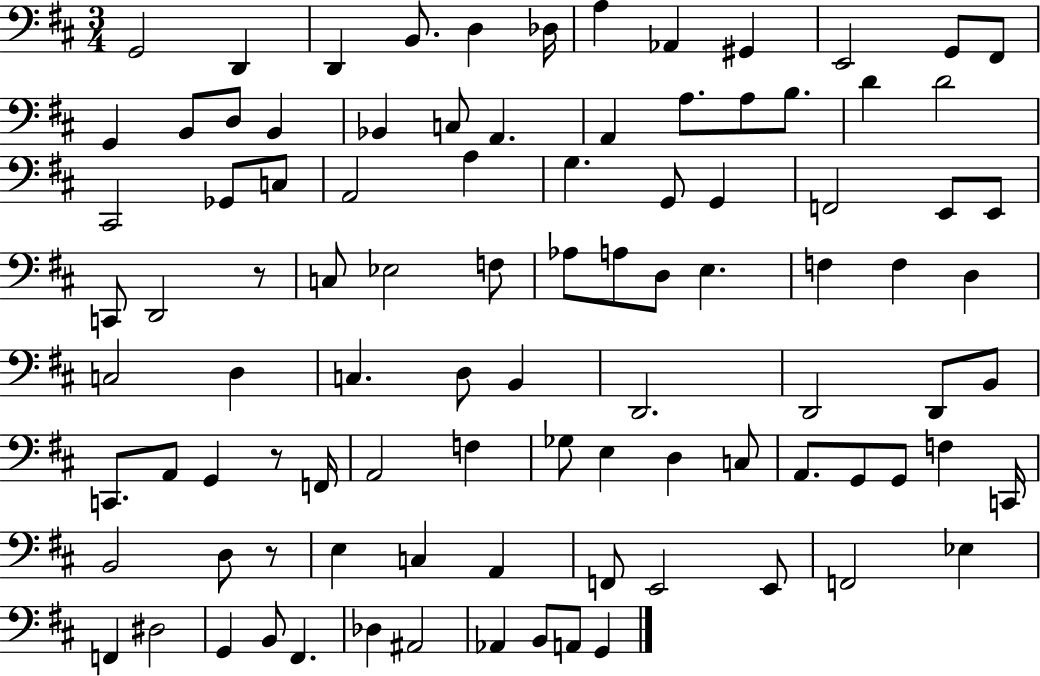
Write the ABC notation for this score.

X:1
T:
M:3/4
L:1/8
K:D clef=bass
G,,4 D,,2 | D,,2 B,,3/2 D,2 _D,/2 | A,2 _A,,2 ^G,,2 | E,,4 G,, F,, |
G,,2 B,, D, B,,2 | _B,,2 =C, A,,3 | A,,2 A,3/2 A, B,3/2 | D2 D4 |
C,,4 _G,, =C, | A,,4 A,2 | G,3 G,, G,,2 | =F,,4 E,, E,, |
=C,, D,,4 z | =C, _E,4 =F, | _A, =A, D, E,3 | =F,2 =F,2 D,2 |
=C,4 D,2 | =C,3 D, B,,2 | D,,6 | D,,4 D,, B,, |
=C,,3/2 A,, G,,2 z =F,,/2 | A,,4 =F,2 | _G, E,2 D,2 =C, | A,,3/2 G,, G,, =F,2 =C,,/2 |
B,,4 D, z | E,2 =C,2 A,,2 | =F,, E,,4 E,, | =F,,4 _E,2 |
=F,,2 ^D,4 | G,,2 B,, F,,3 | _D,2 ^A,,4 | _A,,2 B,, =A,, G,,2 |]